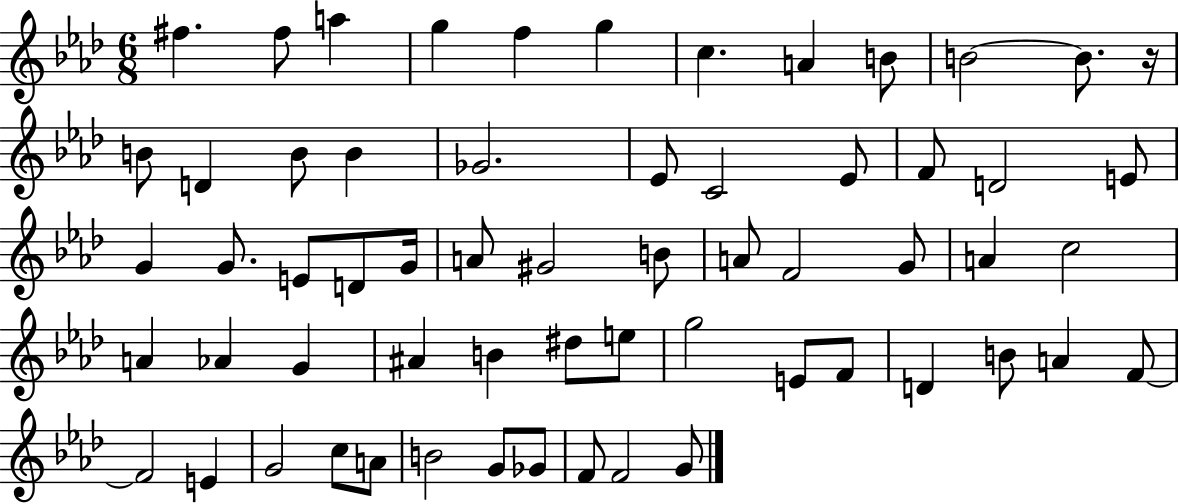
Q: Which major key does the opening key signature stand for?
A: Ab major